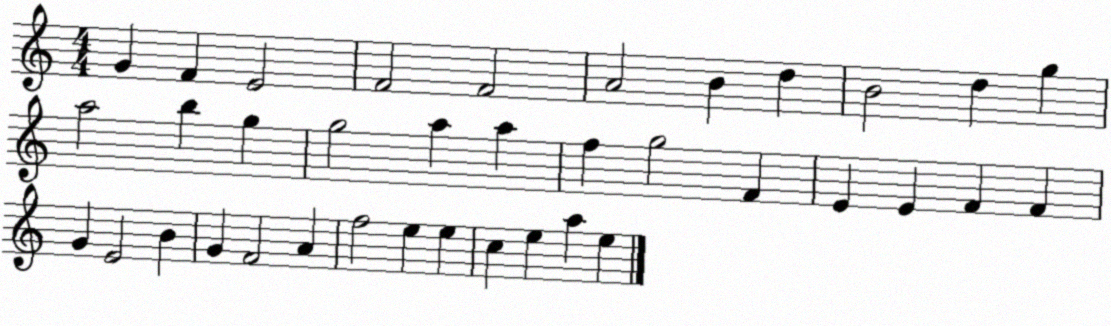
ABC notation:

X:1
T:
M:4/4
L:1/8
K:C
G2 F2 E4 | F4 F4 | A4 B2 d2 | B4 d2 g2 |
a4 b2 g2 | g4 a2 a2 | f2 g4 F2 | E2 E2 F2 F2 |
G2 E4 B2 | G2 F4 A2 | f4 e2 e2 | c2 e2 a2 e2 |]